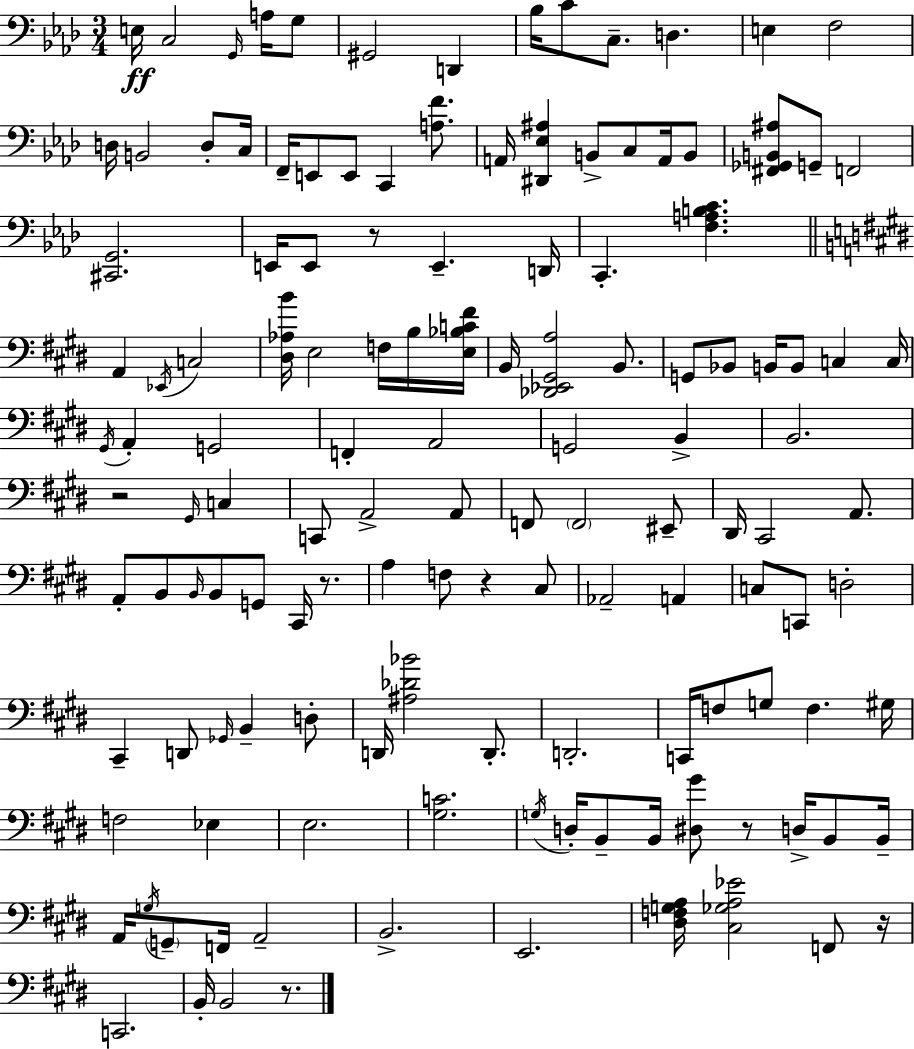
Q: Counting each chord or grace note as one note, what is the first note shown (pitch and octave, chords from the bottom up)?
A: E3